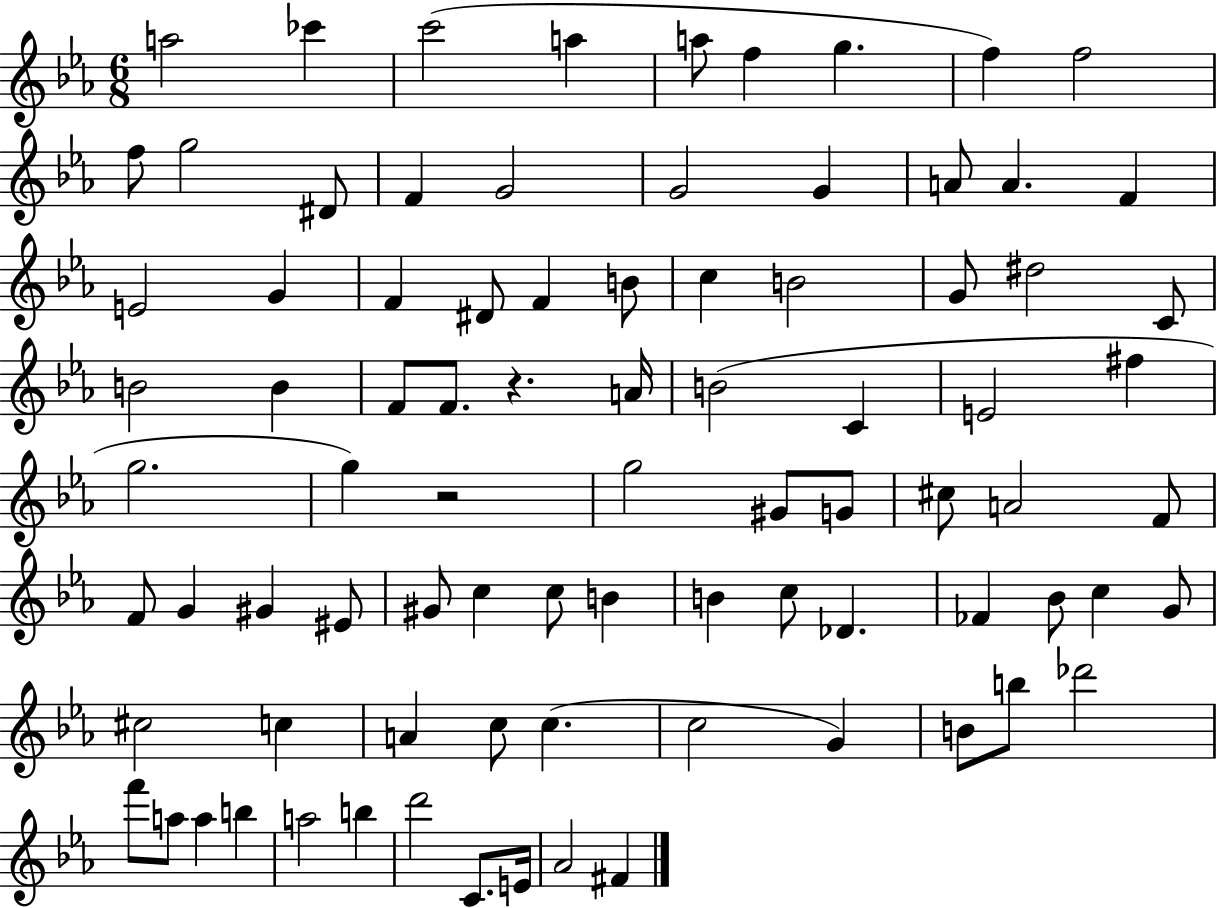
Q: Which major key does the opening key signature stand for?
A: Eb major